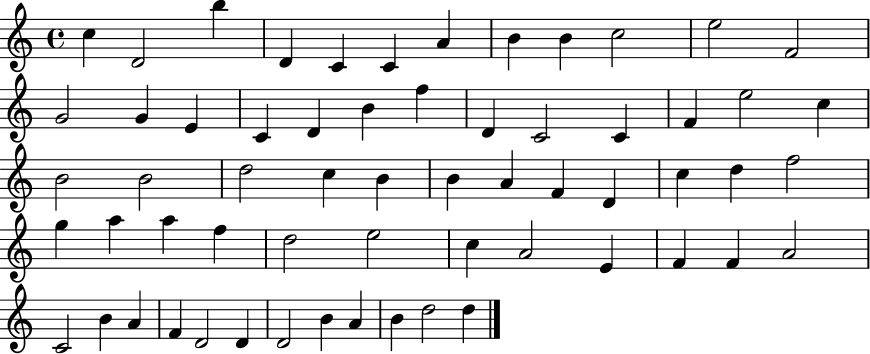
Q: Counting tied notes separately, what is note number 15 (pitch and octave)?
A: E4